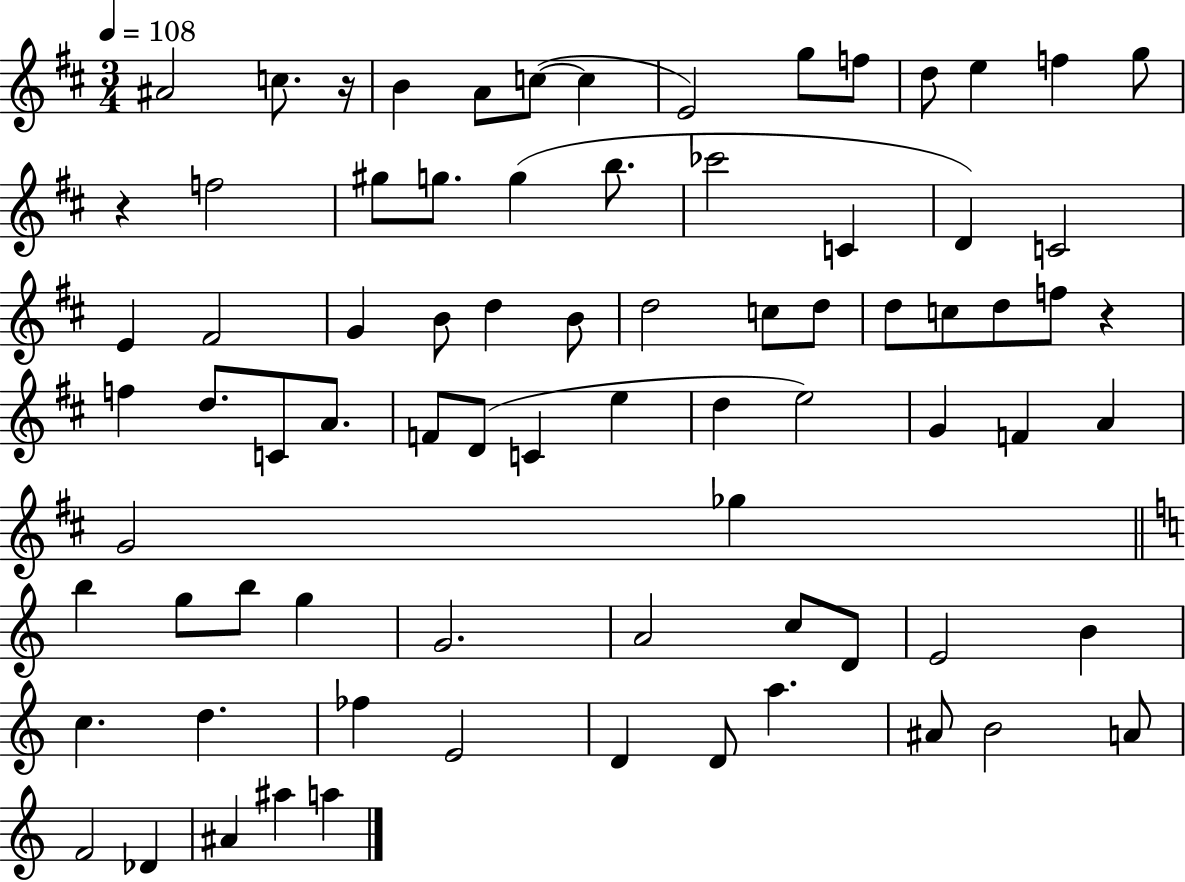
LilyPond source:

{
  \clef treble
  \numericTimeSignature
  \time 3/4
  \key d \major
  \tempo 4 = 108
  ais'2 c''8. r16 | b'4 a'8 c''8~( c''4 | e'2) g''8 f''8 | d''8 e''4 f''4 g''8 | \break r4 f''2 | gis''8 g''8. g''4( b''8. | ces'''2 c'4 | d'4) c'2 | \break e'4 fis'2 | g'4 b'8 d''4 b'8 | d''2 c''8 d''8 | d''8 c''8 d''8 f''8 r4 | \break f''4 d''8. c'8 a'8. | f'8 d'8( c'4 e''4 | d''4 e''2) | g'4 f'4 a'4 | \break g'2 ges''4 | \bar "||" \break \key c \major b''4 g''8 b''8 g''4 | g'2. | a'2 c''8 d'8 | e'2 b'4 | \break c''4. d''4. | fes''4 e'2 | d'4 d'8 a''4. | ais'8 b'2 a'8 | \break f'2 des'4 | ais'4 ais''4 a''4 | \bar "|."
}